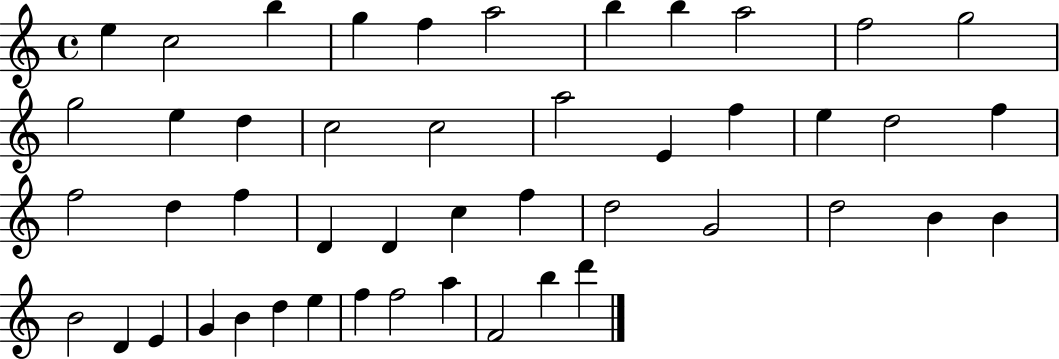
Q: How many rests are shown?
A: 0